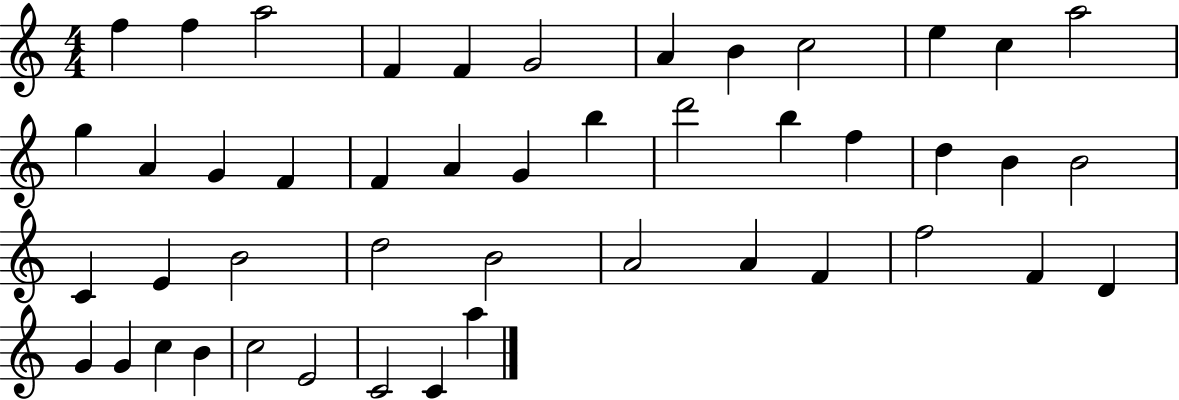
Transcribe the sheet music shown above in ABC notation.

X:1
T:
M:4/4
L:1/8
K:C
f2 f2 a4 | F2 F2 G4 | A2 B2 c4 | e2 c2 a4 |
g2 A2 G2 F2 | F2 A2 G2 b2 | d'4 b2 f2 | d2 B2 B4 |
C2 E2 B4 | d4 B4 | A4 A2 F2 | f4 F2 D2 |
G2 G2 c2 B2 | c4 E4 | C4 C2 a2 |]